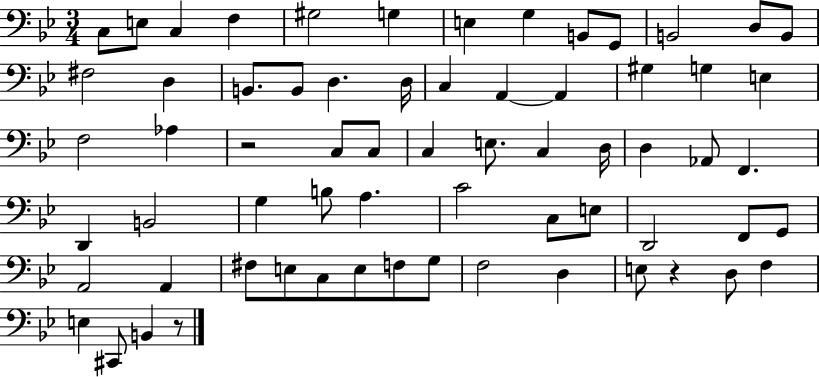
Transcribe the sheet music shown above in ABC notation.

X:1
T:
M:3/4
L:1/8
K:Bb clef=bass
C, =E, C,2 F,2 | ^G,4 =G,2 | =E,2 G,2 =B,, G,, | =B,,4 D, =B,, |
^F,4 D,2 | =B,,3/2 =B,, D,3 D,/2 | C,2 A,,2- A,,2 | ^G,2 =G,2 =E,2 |
F,4 _A,2 | z4 C, C, | C,2 =E,3/2 C,2 D,/2 | D,2 _A,, F,,3 |
D,,2 =B,,4 | G,2 =B, A,3 | C4 C, =E, | D,,4 F,, G,, |
A,,4 A,,2 | ^F, =E, C, =E, =F, G, | F,4 D,2 | =E, z2 D, F,2 |
=E,2 ^C,, =B,,2 z |]